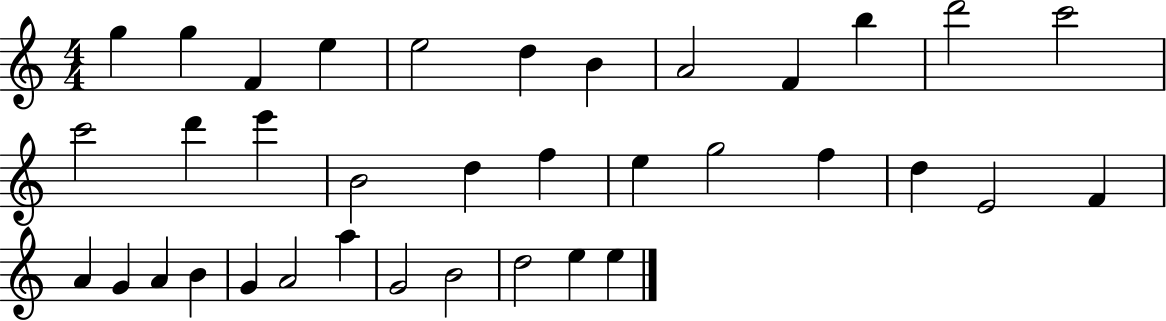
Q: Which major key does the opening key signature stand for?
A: C major